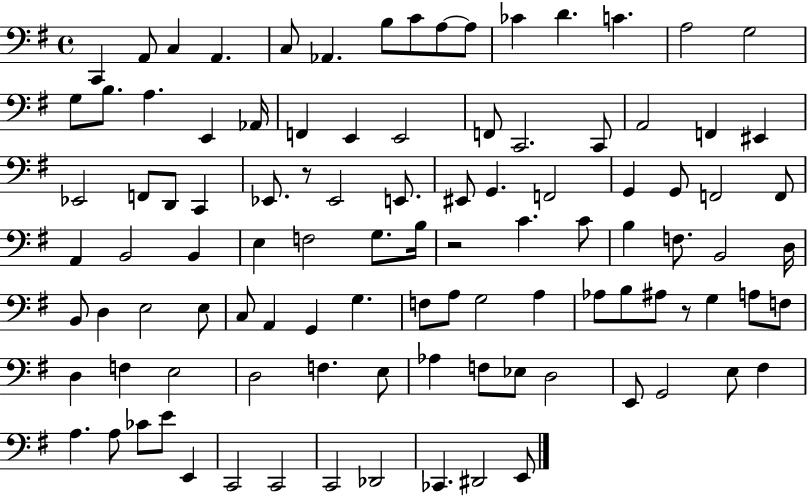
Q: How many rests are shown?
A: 3